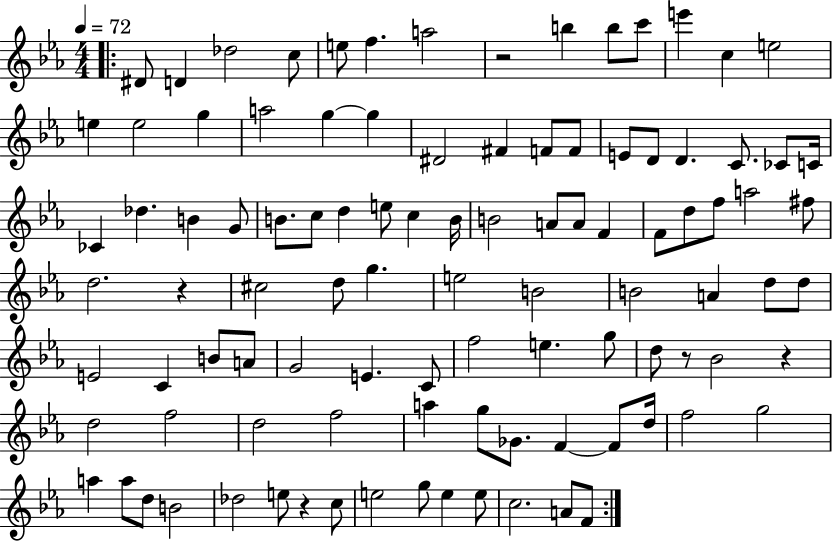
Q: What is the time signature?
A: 4/4